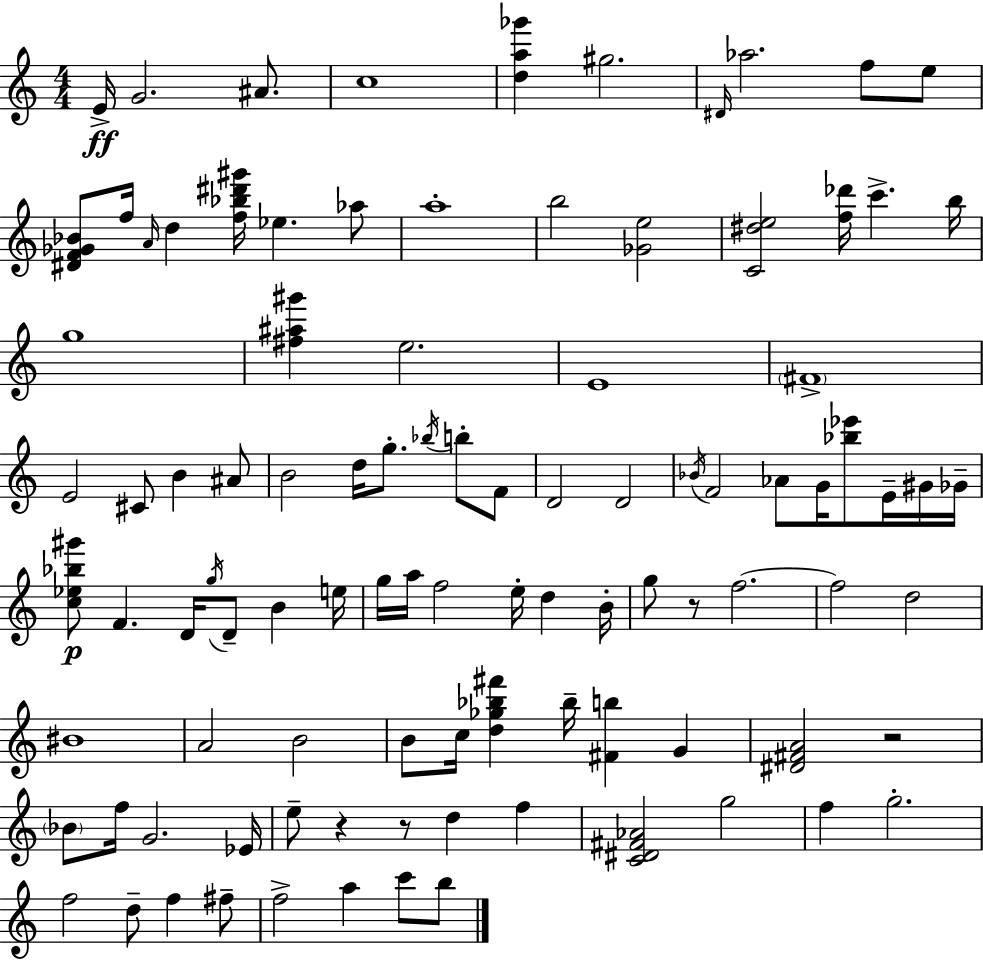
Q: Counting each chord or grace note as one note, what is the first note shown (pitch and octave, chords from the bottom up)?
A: E4